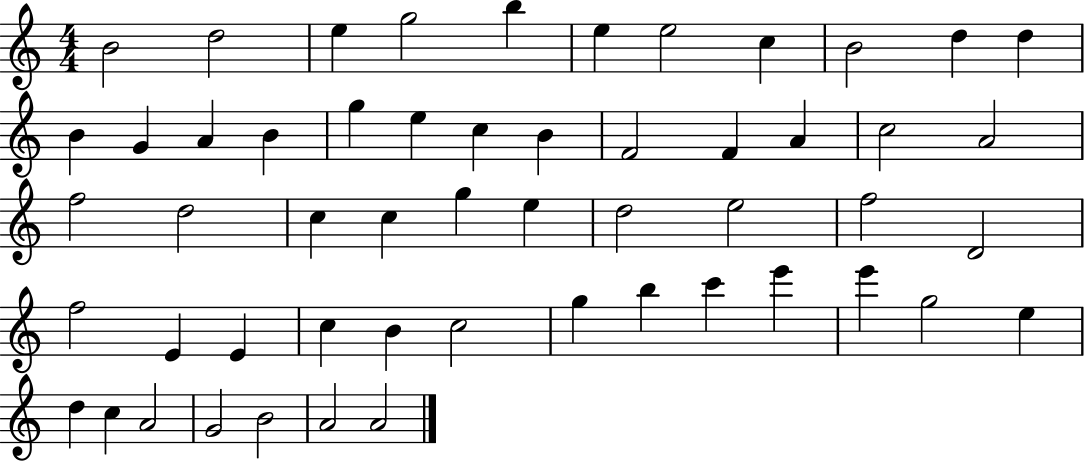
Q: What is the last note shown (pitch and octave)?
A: A4